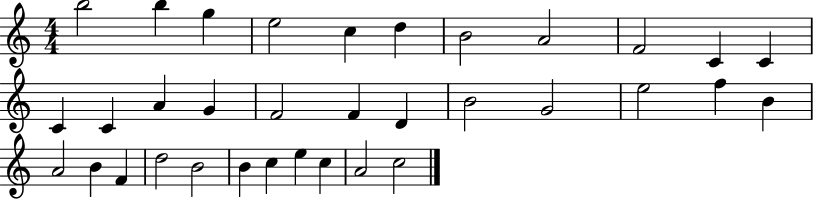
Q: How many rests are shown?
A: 0